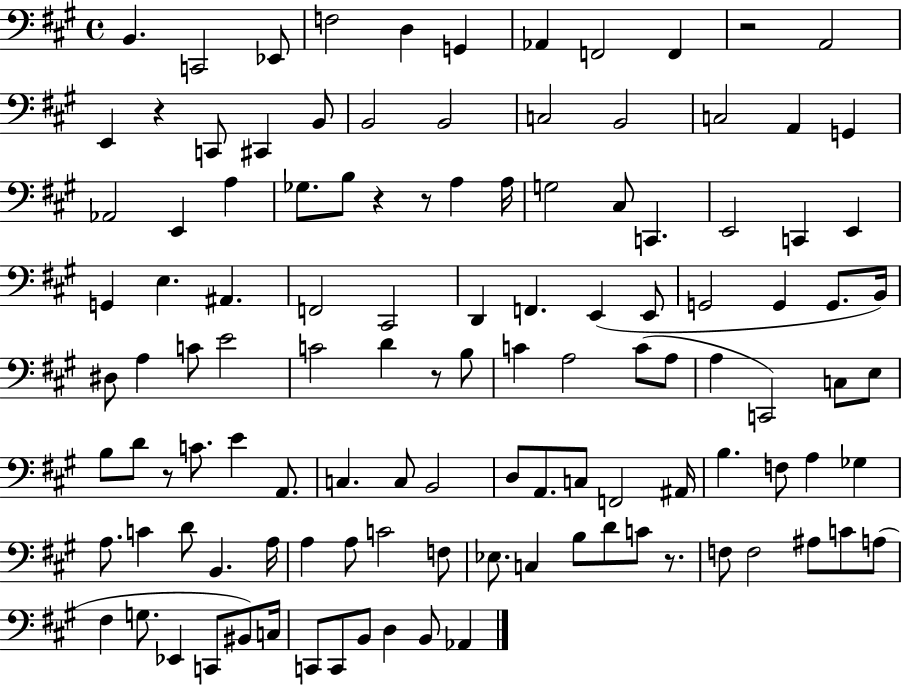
B2/q. C2/h Eb2/e F3/h D3/q G2/q Ab2/q F2/h F2/q R/h A2/h E2/q R/q C2/e C#2/q B2/e B2/h B2/h C3/h B2/h C3/h A2/q G2/q Ab2/h E2/q A3/q Gb3/e. B3/e R/q R/e A3/q A3/s G3/h C#3/e C2/q. E2/h C2/q E2/q G2/q E3/q. A#2/q. F2/h C#2/h D2/q F2/q. E2/q E2/e G2/h G2/q G2/e. B2/s D#3/e A3/q C4/e E4/h C4/h D4/q R/e B3/e C4/q A3/h C4/e A3/e A3/q C2/h C3/e E3/e B3/e D4/e R/e C4/e. E4/q A2/e. C3/q. C3/e B2/h D3/e A2/e. C3/e F2/h A#2/s B3/q. F3/e A3/q Gb3/q A3/e. C4/q D4/e B2/q. A3/s A3/q A3/e C4/h F3/e Eb3/e. C3/q B3/e D4/e C4/e R/e. F3/e F3/h A#3/e C4/e A3/e F#3/q G3/e. Eb2/q C2/e B#2/e C3/s C2/e C2/e B2/e D3/q B2/e Ab2/q